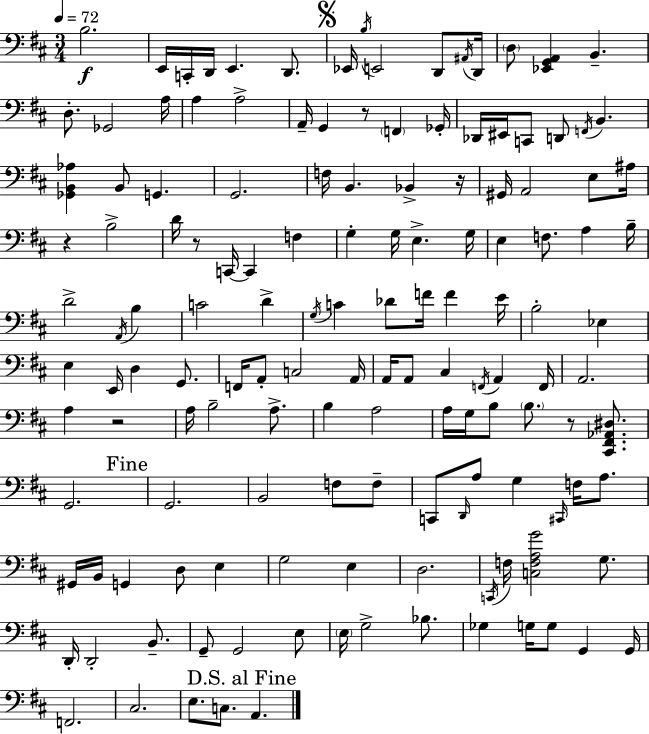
B3/h. E2/s C2/s D2/s E2/q. D2/e. Eb2/s {B3/s} E2/h D2/e {A#2/s} D2/s D3/e [Eb2,G2,A2]/q B2/q. D3/e. Gb2/h A3/s A3/q A3/h A2/s G2/q R/e F2/q Gb2/s Db2/s E#2/s C2/e D2/e {F2/s} B2/q. [Gb2,B2,Ab3]/q B2/e G2/q. G2/h. F3/s B2/q. Bb2/q R/s G#2/s A2/h E3/e A#3/s R/q B3/h D4/s R/e C2/s C2/q F3/q G3/q G3/s E3/q. G3/s E3/q F3/e. A3/q B3/s D4/h {A2/s} B3/q C4/h D4/q {G3/s} C4/q Db4/e F4/s F4/q E4/s B3/h Eb3/q E3/q E2/s D3/q G2/e. F2/s A2/e C3/h A2/s A2/s A2/e C#3/q {F2/s} A2/q F2/s A2/h. A3/q R/h A3/s B3/h A3/e. B3/q A3/h A3/s G3/s B3/e B3/e. R/e [C#2,F#2,Ab2,D#3]/e. G2/h. G2/h. B2/h F3/e F3/e C2/e {D2/s} A3/e G3/q {C#2/s} F3/s A3/e. G#2/s B2/s G2/q D3/e E3/q G3/h E3/q D3/h. {C2/s} F3/s [C3,F3,A3,G4]/h G3/e. D2/s D2/h B2/e. G2/e G2/h E3/e E3/s G3/h Bb3/e. Gb3/q G3/s G3/e G2/q G2/s F2/h. C#3/h. E3/e. C3/e. A2/q.